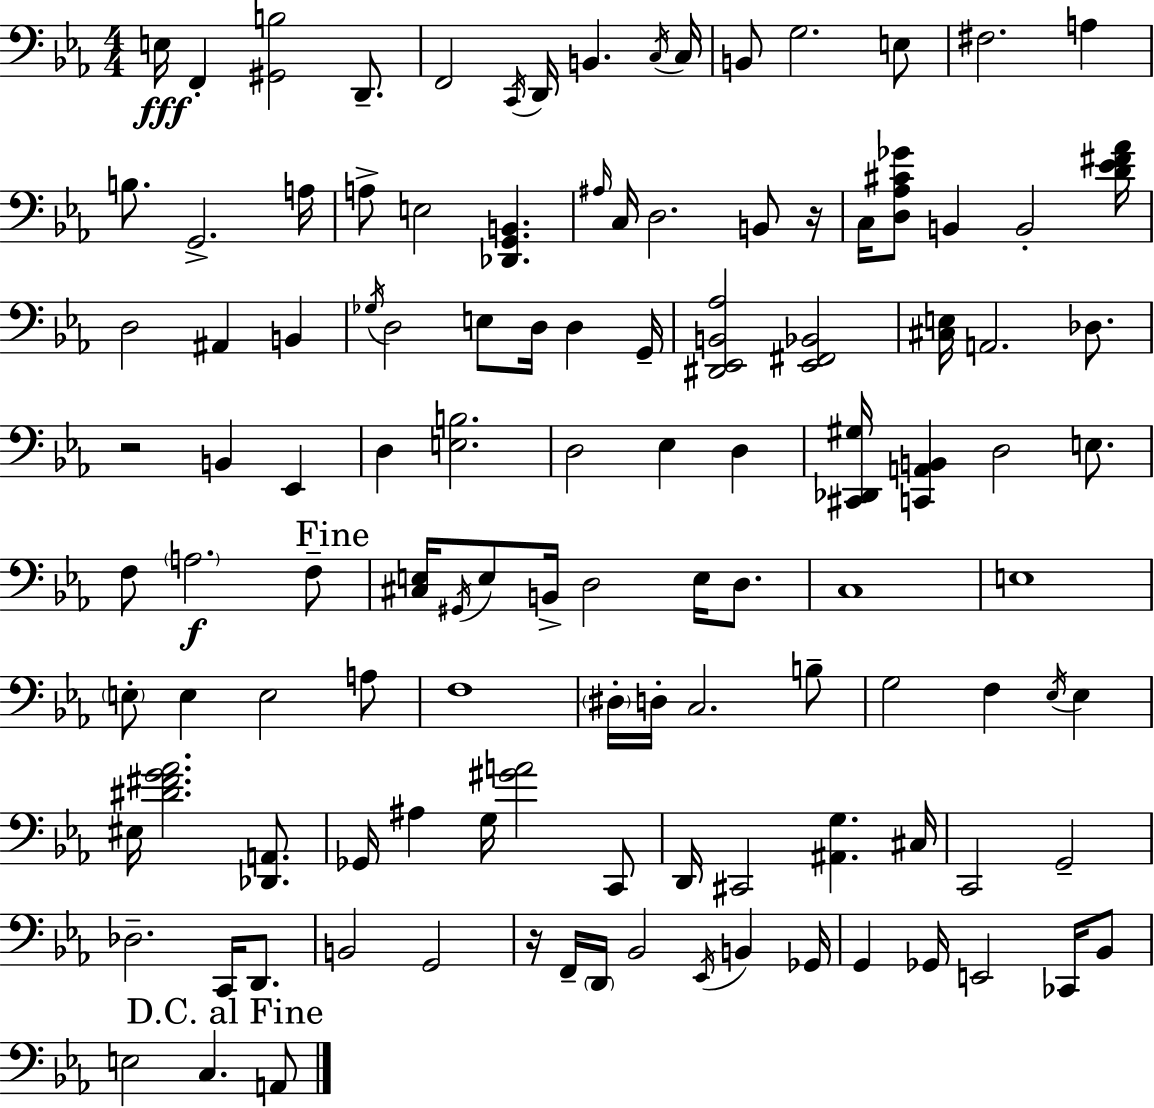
{
  \clef bass
  \numericTimeSignature
  \time 4/4
  \key c \minor
  e16\fff f,4-. <gis, b>2 d,8.-- | f,2 \acciaccatura { c,16 } d,16 b,4. \acciaccatura { c16 } c16 | b,8 g2. e8 | fis2. a4 | \break b8. g,2.-> a16 | a8-> e2 <des, g, b,>4. | \grace { ais16 } c16 d2. b,8 r16 | c16 <d aes cis' ges'>8 b,4 b,2-. <d' ees' fis' aes'>16 | \break d2 ais,4 b,4 | \acciaccatura { ges16 } d2 e8 d16 d4 g,16-- | <dis, ees, b, aes>2 <ees, fis, bes,>2 | <cis e>16 a,2. des8. | \break r2 b,4 ees,4 | d4 <e b>2. | d2 ees4 d4 | <cis, des, gis>16 <c, a, b,>4 d2 e8. | \break f8 \parenthesize a2.\f f8-- | \once \override Score.RehearsalMark.break-visibility = #begin-of-line-invisible \once \override Score.RehearsalMark.self-alignment-X = #RIGHT \mark "Fine" <cis e>16 \acciaccatura { gis,16 } e8 b,16-> d2 e16 d8. | c1 | e1 | \break \parenthesize e8-. e4 e2 a8 | f1 | \parenthesize dis16-. d16-. c2. b8-- | g2 f4 \acciaccatura { ees16 } ees4 | \break eis16 <dis' fis' g' aes'>2. <des, a,>8. | ges,16 ais4 g16 <gis' a'>2 c,8 | d,16 cis,2 <ais, g>4. cis16 | c,2 g,2-- | \break des2.-- c,16 d,8. | b,2 g,2 | r16 f,16-- \parenthesize d,16 bes,2 \acciaccatura { ees,16 } b,4 ges,16 | g,4 ges,16 e,2 ces,16 bes,8 | \break e2 c4. a,8 | \once \override Score.RehearsalMark.break-visibility = #begin-of-line-invisible \once \override Score.RehearsalMark.self-alignment-X = #RIGHT \mark "D.C. al Fine" \bar "|."
}